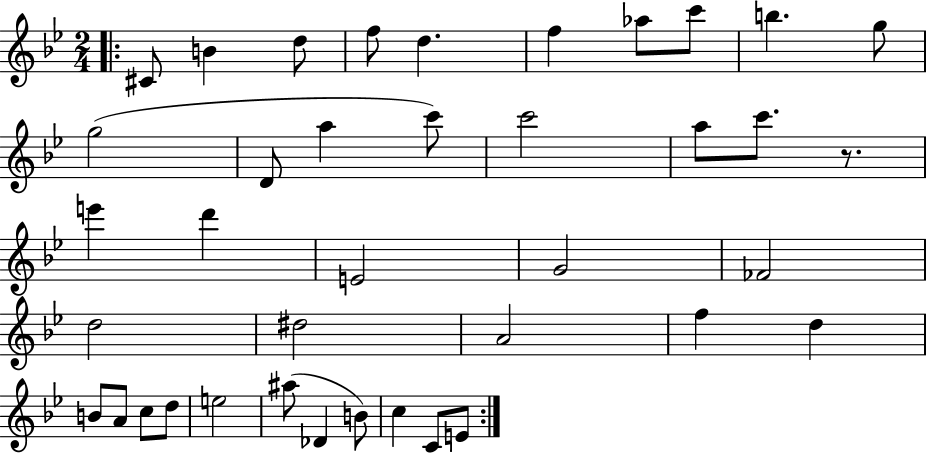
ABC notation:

X:1
T:
M:2/4
L:1/8
K:Bb
|: ^C =B2 d | f d3 | f2 _a c' | =b3 g |
(g4 | D a2 c') | c'4 | a c'3/2 z3/2 |
=e'2 d'2 | =E4 | G4 | _F4 |
d4 | ^d4 | A4 | f2 d2 |
=B A c d | =e4 | (^a _D2 =B) | c2 C =E :|